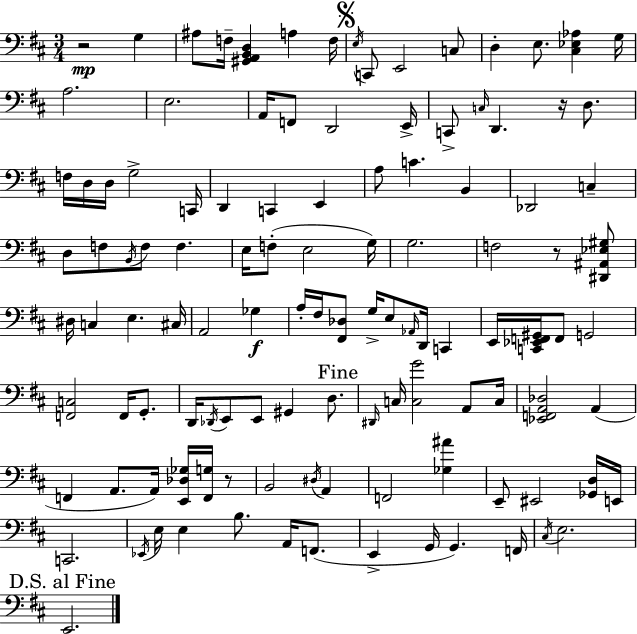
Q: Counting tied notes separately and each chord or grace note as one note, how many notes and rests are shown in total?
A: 115